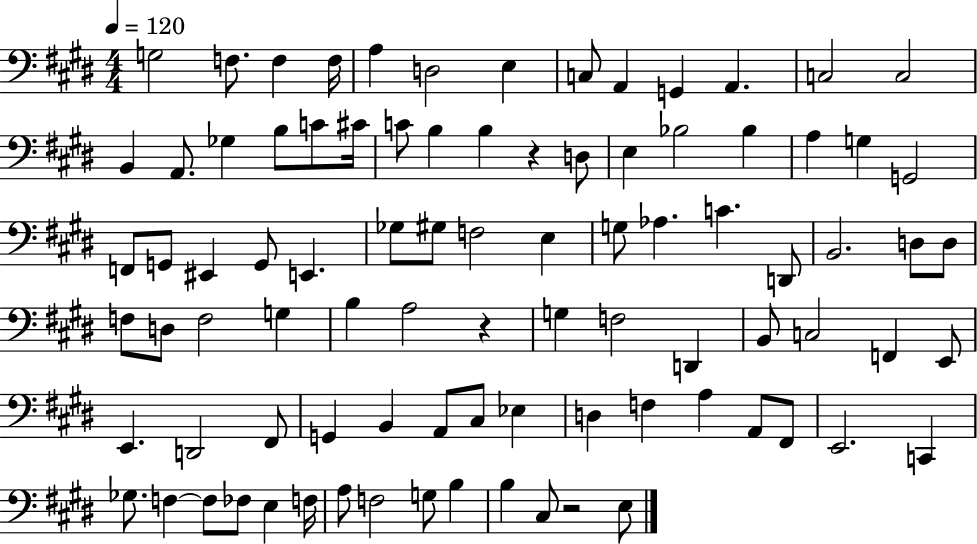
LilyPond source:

{
  \clef bass
  \numericTimeSignature
  \time 4/4
  \key e \major
  \tempo 4 = 120
  g2 f8. f4 f16 | a4 d2 e4 | c8 a,4 g,4 a,4. | c2 c2 | \break b,4 a,8. ges4 b8 c'8 cis'16 | c'8 b4 b4 r4 d8 | e4 bes2 bes4 | a4 g4 g,2 | \break f,8 g,8 eis,4 g,8 e,4. | ges8 gis8 f2 e4 | g8 aes4. c'4. d,8 | b,2. d8 d8 | \break f8 d8 f2 g4 | b4 a2 r4 | g4 f2 d,4 | b,8 c2 f,4 e,8 | \break e,4. d,2 fis,8 | g,4 b,4 a,8 cis8 ees4 | d4 f4 a4 a,8 fis,8 | e,2. c,4 | \break ges8. f4~ f8 fes8 e4 f16 | a8 f2 g8 b4 | b4 cis8 r2 e8 | \bar "|."
}